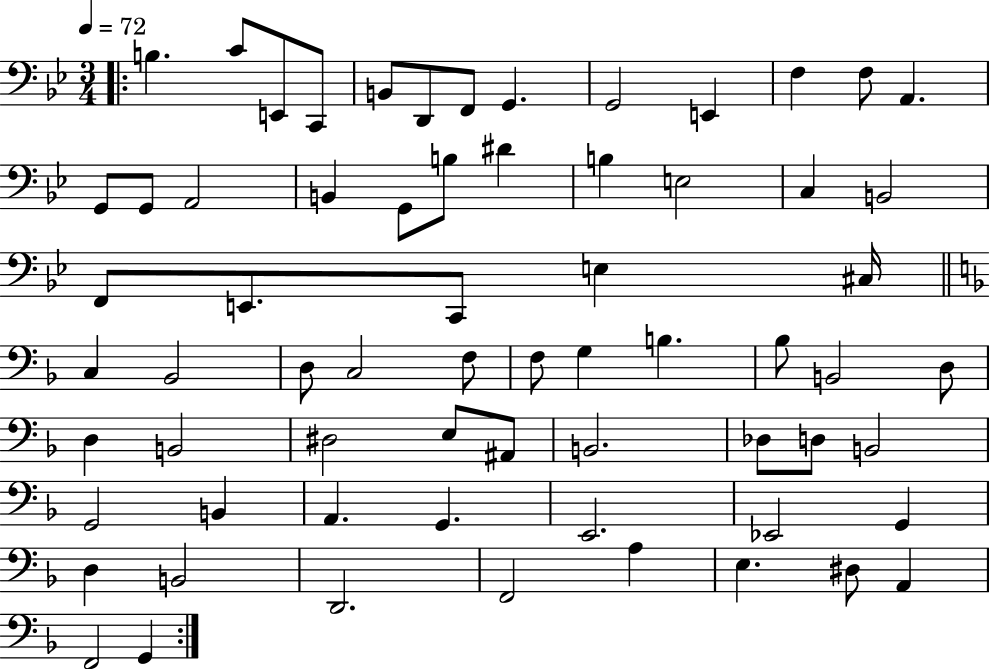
B3/q. C4/e E2/e C2/e B2/e D2/e F2/e G2/q. G2/h E2/q F3/q F3/e A2/q. G2/e G2/e A2/h B2/q G2/e B3/e D#4/q B3/q E3/h C3/q B2/h F2/e E2/e. C2/e E3/q C#3/s C3/q Bb2/h D3/e C3/h F3/e F3/e G3/q B3/q. Bb3/e B2/h D3/e D3/q B2/h D#3/h E3/e A#2/e B2/h. Db3/e D3/e B2/h G2/h B2/q A2/q. G2/q. E2/h. Eb2/h G2/q D3/q B2/h D2/h. F2/h A3/q E3/q. D#3/e A2/q F2/h G2/q